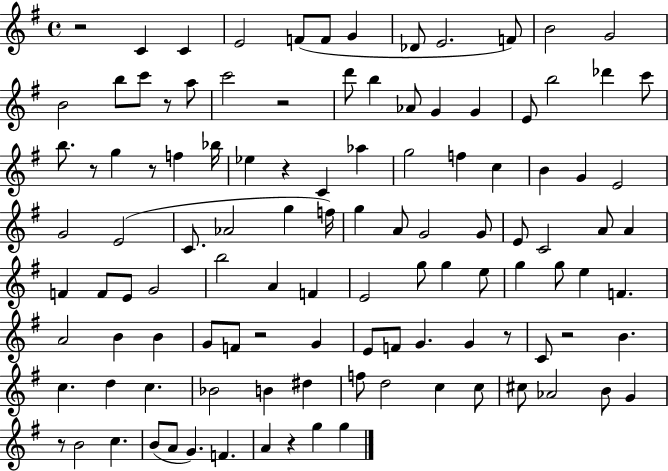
R/h C4/q C4/q E4/h F4/e F4/e G4/q Db4/e E4/h. F4/e B4/h G4/h B4/h B5/e C6/e R/e A5/e C6/h R/h D6/e B5/q Ab4/e G4/q G4/q E4/e B5/h Db6/q C6/e B5/e. R/e G5/q R/e F5/q Bb5/s Eb5/q R/q C4/q Ab5/q G5/h F5/q C5/q B4/q G4/q E4/h G4/h E4/h C4/e. Ab4/h G5/q F5/s G5/q A4/e G4/h G4/e E4/e C4/h A4/e A4/q F4/q F4/e E4/e G4/h B5/h A4/q F4/q E4/h G5/e G5/q E5/e G5/q G5/e E5/q F4/q. A4/h B4/q B4/q G4/e F4/e R/h G4/q E4/e F4/e G4/q. G4/q R/e C4/e R/h B4/q. C5/q. D5/q C5/q. Bb4/h B4/q D#5/q F5/e D5/h C5/q C5/e C#5/e Ab4/h B4/e G4/q R/e B4/h C5/q. B4/e A4/e G4/q. F4/q. A4/q R/q G5/q G5/q